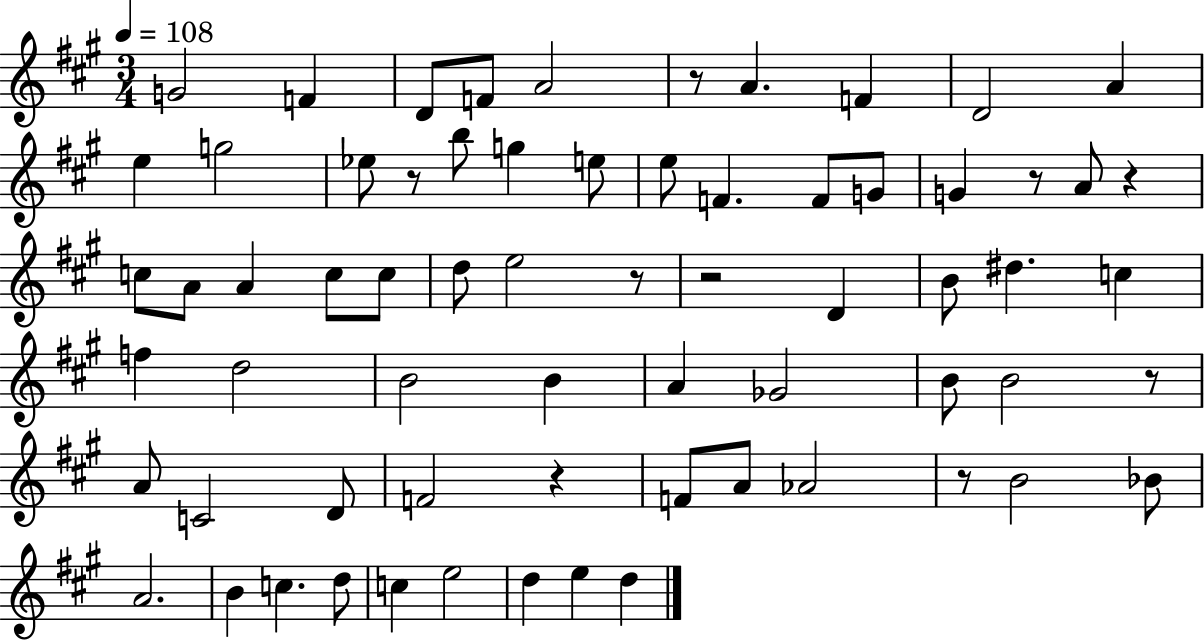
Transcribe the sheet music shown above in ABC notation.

X:1
T:
M:3/4
L:1/8
Q:1/4=108
K:A
=G4 =F2 | D =F A4 | z A3 =F2 | D4 A2 |
e2 =g4 | _e z b =g2 =e | e =F3 =F =G | =G2 z A z2 |
=c A A2 =c =c | d e4 z | z4 D2 | B ^d3 =c2 |
=f2 d4 | B4 B2 | A2 _G4 | B B4 z |
A =C4 D | =F4 z2 | =F A _A4 | z B4 _B |
A6 | B2 =c3 d | =c2 e4 | d2 e2 d2 |]